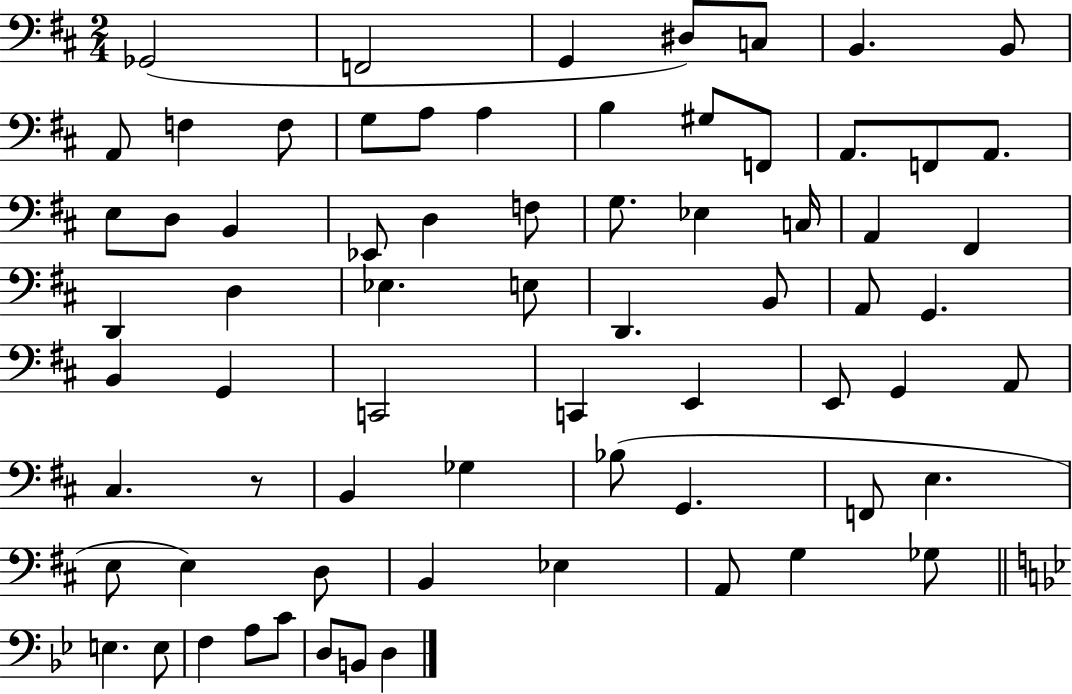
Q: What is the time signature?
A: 2/4